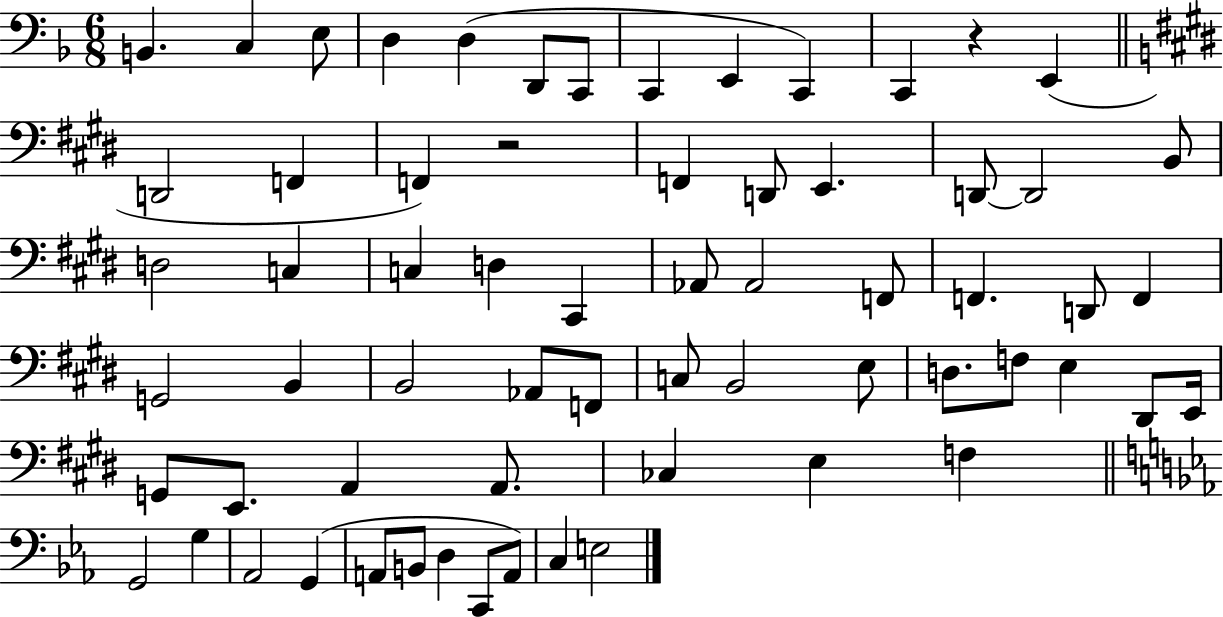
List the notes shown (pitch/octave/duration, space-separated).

B2/q. C3/q E3/e D3/q D3/q D2/e C2/e C2/q E2/q C2/q C2/q R/q E2/q D2/h F2/q F2/q R/h F2/q D2/e E2/q. D2/e D2/h B2/e D3/h C3/q C3/q D3/q C#2/q Ab2/e Ab2/h F2/e F2/q. D2/e F2/q G2/h B2/q B2/h Ab2/e F2/e C3/e B2/h E3/e D3/e. F3/e E3/q D#2/e E2/s G2/e E2/e. A2/q A2/e. Cb3/q E3/q F3/q G2/h G3/q Ab2/h G2/q A2/e B2/e D3/q C2/e A2/e C3/q E3/h